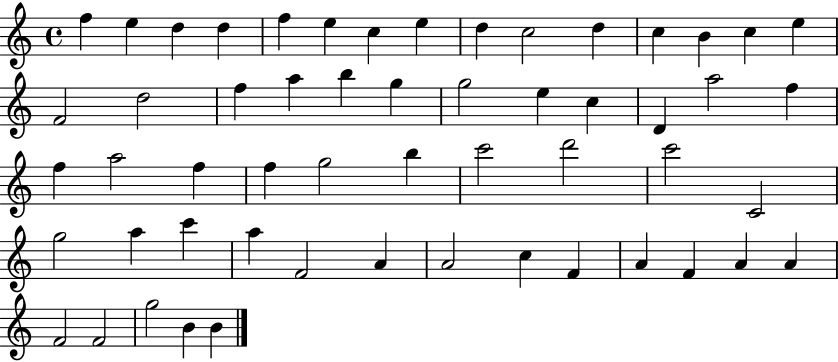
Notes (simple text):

F5/q E5/q D5/q D5/q F5/q E5/q C5/q E5/q D5/q C5/h D5/q C5/q B4/q C5/q E5/q F4/h D5/h F5/q A5/q B5/q G5/q G5/h E5/q C5/q D4/q A5/h F5/q F5/q A5/h F5/q F5/q G5/h B5/q C6/h D6/h C6/h C4/h G5/h A5/q C6/q A5/q F4/h A4/q A4/h C5/q F4/q A4/q F4/q A4/q A4/q F4/h F4/h G5/h B4/q B4/q